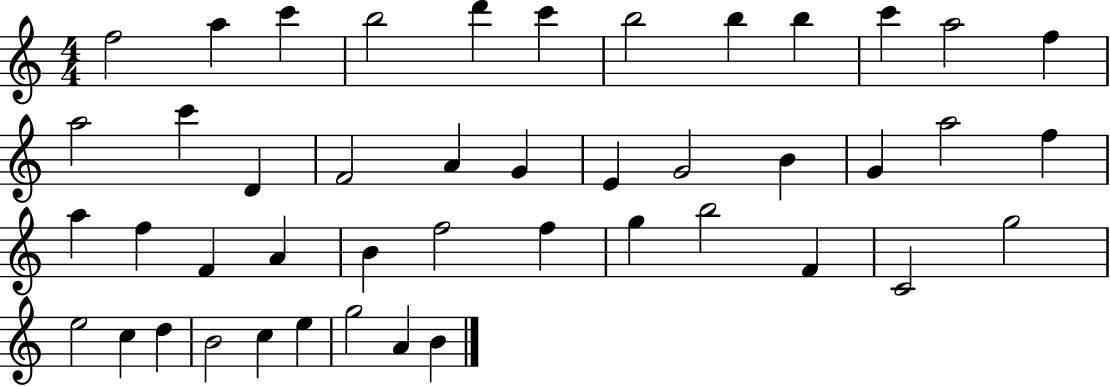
{
  \clef treble
  \numericTimeSignature
  \time 4/4
  \key c \major
  f''2 a''4 c'''4 | b''2 d'''4 c'''4 | b''2 b''4 b''4 | c'''4 a''2 f''4 | \break a''2 c'''4 d'4 | f'2 a'4 g'4 | e'4 g'2 b'4 | g'4 a''2 f''4 | \break a''4 f''4 f'4 a'4 | b'4 f''2 f''4 | g''4 b''2 f'4 | c'2 g''2 | \break e''2 c''4 d''4 | b'2 c''4 e''4 | g''2 a'4 b'4 | \bar "|."
}